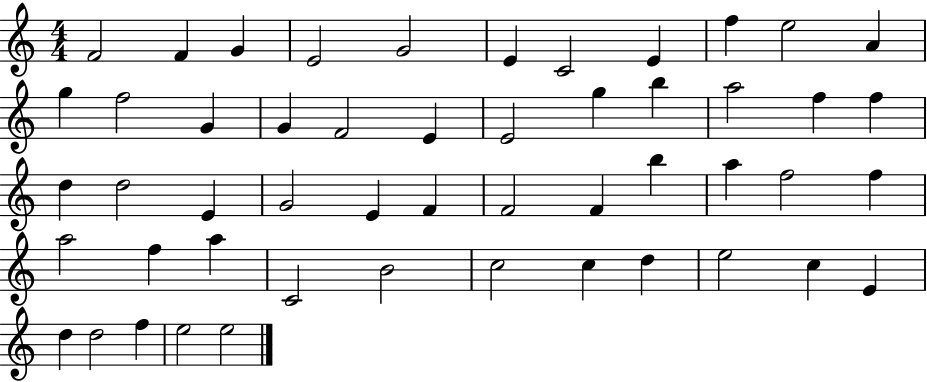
F4/h F4/q G4/q E4/h G4/h E4/q C4/h E4/q F5/q E5/h A4/q G5/q F5/h G4/q G4/q F4/h E4/q E4/h G5/q B5/q A5/h F5/q F5/q D5/q D5/h E4/q G4/h E4/q F4/q F4/h F4/q B5/q A5/q F5/h F5/q A5/h F5/q A5/q C4/h B4/h C5/h C5/q D5/q E5/h C5/q E4/q D5/q D5/h F5/q E5/h E5/h